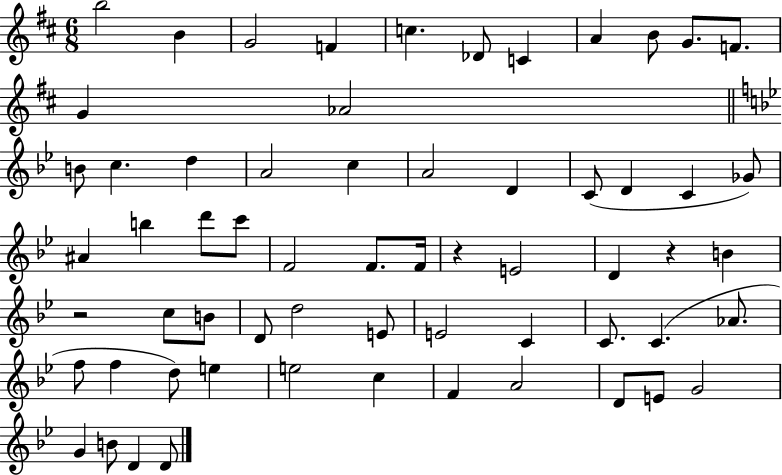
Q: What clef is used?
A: treble